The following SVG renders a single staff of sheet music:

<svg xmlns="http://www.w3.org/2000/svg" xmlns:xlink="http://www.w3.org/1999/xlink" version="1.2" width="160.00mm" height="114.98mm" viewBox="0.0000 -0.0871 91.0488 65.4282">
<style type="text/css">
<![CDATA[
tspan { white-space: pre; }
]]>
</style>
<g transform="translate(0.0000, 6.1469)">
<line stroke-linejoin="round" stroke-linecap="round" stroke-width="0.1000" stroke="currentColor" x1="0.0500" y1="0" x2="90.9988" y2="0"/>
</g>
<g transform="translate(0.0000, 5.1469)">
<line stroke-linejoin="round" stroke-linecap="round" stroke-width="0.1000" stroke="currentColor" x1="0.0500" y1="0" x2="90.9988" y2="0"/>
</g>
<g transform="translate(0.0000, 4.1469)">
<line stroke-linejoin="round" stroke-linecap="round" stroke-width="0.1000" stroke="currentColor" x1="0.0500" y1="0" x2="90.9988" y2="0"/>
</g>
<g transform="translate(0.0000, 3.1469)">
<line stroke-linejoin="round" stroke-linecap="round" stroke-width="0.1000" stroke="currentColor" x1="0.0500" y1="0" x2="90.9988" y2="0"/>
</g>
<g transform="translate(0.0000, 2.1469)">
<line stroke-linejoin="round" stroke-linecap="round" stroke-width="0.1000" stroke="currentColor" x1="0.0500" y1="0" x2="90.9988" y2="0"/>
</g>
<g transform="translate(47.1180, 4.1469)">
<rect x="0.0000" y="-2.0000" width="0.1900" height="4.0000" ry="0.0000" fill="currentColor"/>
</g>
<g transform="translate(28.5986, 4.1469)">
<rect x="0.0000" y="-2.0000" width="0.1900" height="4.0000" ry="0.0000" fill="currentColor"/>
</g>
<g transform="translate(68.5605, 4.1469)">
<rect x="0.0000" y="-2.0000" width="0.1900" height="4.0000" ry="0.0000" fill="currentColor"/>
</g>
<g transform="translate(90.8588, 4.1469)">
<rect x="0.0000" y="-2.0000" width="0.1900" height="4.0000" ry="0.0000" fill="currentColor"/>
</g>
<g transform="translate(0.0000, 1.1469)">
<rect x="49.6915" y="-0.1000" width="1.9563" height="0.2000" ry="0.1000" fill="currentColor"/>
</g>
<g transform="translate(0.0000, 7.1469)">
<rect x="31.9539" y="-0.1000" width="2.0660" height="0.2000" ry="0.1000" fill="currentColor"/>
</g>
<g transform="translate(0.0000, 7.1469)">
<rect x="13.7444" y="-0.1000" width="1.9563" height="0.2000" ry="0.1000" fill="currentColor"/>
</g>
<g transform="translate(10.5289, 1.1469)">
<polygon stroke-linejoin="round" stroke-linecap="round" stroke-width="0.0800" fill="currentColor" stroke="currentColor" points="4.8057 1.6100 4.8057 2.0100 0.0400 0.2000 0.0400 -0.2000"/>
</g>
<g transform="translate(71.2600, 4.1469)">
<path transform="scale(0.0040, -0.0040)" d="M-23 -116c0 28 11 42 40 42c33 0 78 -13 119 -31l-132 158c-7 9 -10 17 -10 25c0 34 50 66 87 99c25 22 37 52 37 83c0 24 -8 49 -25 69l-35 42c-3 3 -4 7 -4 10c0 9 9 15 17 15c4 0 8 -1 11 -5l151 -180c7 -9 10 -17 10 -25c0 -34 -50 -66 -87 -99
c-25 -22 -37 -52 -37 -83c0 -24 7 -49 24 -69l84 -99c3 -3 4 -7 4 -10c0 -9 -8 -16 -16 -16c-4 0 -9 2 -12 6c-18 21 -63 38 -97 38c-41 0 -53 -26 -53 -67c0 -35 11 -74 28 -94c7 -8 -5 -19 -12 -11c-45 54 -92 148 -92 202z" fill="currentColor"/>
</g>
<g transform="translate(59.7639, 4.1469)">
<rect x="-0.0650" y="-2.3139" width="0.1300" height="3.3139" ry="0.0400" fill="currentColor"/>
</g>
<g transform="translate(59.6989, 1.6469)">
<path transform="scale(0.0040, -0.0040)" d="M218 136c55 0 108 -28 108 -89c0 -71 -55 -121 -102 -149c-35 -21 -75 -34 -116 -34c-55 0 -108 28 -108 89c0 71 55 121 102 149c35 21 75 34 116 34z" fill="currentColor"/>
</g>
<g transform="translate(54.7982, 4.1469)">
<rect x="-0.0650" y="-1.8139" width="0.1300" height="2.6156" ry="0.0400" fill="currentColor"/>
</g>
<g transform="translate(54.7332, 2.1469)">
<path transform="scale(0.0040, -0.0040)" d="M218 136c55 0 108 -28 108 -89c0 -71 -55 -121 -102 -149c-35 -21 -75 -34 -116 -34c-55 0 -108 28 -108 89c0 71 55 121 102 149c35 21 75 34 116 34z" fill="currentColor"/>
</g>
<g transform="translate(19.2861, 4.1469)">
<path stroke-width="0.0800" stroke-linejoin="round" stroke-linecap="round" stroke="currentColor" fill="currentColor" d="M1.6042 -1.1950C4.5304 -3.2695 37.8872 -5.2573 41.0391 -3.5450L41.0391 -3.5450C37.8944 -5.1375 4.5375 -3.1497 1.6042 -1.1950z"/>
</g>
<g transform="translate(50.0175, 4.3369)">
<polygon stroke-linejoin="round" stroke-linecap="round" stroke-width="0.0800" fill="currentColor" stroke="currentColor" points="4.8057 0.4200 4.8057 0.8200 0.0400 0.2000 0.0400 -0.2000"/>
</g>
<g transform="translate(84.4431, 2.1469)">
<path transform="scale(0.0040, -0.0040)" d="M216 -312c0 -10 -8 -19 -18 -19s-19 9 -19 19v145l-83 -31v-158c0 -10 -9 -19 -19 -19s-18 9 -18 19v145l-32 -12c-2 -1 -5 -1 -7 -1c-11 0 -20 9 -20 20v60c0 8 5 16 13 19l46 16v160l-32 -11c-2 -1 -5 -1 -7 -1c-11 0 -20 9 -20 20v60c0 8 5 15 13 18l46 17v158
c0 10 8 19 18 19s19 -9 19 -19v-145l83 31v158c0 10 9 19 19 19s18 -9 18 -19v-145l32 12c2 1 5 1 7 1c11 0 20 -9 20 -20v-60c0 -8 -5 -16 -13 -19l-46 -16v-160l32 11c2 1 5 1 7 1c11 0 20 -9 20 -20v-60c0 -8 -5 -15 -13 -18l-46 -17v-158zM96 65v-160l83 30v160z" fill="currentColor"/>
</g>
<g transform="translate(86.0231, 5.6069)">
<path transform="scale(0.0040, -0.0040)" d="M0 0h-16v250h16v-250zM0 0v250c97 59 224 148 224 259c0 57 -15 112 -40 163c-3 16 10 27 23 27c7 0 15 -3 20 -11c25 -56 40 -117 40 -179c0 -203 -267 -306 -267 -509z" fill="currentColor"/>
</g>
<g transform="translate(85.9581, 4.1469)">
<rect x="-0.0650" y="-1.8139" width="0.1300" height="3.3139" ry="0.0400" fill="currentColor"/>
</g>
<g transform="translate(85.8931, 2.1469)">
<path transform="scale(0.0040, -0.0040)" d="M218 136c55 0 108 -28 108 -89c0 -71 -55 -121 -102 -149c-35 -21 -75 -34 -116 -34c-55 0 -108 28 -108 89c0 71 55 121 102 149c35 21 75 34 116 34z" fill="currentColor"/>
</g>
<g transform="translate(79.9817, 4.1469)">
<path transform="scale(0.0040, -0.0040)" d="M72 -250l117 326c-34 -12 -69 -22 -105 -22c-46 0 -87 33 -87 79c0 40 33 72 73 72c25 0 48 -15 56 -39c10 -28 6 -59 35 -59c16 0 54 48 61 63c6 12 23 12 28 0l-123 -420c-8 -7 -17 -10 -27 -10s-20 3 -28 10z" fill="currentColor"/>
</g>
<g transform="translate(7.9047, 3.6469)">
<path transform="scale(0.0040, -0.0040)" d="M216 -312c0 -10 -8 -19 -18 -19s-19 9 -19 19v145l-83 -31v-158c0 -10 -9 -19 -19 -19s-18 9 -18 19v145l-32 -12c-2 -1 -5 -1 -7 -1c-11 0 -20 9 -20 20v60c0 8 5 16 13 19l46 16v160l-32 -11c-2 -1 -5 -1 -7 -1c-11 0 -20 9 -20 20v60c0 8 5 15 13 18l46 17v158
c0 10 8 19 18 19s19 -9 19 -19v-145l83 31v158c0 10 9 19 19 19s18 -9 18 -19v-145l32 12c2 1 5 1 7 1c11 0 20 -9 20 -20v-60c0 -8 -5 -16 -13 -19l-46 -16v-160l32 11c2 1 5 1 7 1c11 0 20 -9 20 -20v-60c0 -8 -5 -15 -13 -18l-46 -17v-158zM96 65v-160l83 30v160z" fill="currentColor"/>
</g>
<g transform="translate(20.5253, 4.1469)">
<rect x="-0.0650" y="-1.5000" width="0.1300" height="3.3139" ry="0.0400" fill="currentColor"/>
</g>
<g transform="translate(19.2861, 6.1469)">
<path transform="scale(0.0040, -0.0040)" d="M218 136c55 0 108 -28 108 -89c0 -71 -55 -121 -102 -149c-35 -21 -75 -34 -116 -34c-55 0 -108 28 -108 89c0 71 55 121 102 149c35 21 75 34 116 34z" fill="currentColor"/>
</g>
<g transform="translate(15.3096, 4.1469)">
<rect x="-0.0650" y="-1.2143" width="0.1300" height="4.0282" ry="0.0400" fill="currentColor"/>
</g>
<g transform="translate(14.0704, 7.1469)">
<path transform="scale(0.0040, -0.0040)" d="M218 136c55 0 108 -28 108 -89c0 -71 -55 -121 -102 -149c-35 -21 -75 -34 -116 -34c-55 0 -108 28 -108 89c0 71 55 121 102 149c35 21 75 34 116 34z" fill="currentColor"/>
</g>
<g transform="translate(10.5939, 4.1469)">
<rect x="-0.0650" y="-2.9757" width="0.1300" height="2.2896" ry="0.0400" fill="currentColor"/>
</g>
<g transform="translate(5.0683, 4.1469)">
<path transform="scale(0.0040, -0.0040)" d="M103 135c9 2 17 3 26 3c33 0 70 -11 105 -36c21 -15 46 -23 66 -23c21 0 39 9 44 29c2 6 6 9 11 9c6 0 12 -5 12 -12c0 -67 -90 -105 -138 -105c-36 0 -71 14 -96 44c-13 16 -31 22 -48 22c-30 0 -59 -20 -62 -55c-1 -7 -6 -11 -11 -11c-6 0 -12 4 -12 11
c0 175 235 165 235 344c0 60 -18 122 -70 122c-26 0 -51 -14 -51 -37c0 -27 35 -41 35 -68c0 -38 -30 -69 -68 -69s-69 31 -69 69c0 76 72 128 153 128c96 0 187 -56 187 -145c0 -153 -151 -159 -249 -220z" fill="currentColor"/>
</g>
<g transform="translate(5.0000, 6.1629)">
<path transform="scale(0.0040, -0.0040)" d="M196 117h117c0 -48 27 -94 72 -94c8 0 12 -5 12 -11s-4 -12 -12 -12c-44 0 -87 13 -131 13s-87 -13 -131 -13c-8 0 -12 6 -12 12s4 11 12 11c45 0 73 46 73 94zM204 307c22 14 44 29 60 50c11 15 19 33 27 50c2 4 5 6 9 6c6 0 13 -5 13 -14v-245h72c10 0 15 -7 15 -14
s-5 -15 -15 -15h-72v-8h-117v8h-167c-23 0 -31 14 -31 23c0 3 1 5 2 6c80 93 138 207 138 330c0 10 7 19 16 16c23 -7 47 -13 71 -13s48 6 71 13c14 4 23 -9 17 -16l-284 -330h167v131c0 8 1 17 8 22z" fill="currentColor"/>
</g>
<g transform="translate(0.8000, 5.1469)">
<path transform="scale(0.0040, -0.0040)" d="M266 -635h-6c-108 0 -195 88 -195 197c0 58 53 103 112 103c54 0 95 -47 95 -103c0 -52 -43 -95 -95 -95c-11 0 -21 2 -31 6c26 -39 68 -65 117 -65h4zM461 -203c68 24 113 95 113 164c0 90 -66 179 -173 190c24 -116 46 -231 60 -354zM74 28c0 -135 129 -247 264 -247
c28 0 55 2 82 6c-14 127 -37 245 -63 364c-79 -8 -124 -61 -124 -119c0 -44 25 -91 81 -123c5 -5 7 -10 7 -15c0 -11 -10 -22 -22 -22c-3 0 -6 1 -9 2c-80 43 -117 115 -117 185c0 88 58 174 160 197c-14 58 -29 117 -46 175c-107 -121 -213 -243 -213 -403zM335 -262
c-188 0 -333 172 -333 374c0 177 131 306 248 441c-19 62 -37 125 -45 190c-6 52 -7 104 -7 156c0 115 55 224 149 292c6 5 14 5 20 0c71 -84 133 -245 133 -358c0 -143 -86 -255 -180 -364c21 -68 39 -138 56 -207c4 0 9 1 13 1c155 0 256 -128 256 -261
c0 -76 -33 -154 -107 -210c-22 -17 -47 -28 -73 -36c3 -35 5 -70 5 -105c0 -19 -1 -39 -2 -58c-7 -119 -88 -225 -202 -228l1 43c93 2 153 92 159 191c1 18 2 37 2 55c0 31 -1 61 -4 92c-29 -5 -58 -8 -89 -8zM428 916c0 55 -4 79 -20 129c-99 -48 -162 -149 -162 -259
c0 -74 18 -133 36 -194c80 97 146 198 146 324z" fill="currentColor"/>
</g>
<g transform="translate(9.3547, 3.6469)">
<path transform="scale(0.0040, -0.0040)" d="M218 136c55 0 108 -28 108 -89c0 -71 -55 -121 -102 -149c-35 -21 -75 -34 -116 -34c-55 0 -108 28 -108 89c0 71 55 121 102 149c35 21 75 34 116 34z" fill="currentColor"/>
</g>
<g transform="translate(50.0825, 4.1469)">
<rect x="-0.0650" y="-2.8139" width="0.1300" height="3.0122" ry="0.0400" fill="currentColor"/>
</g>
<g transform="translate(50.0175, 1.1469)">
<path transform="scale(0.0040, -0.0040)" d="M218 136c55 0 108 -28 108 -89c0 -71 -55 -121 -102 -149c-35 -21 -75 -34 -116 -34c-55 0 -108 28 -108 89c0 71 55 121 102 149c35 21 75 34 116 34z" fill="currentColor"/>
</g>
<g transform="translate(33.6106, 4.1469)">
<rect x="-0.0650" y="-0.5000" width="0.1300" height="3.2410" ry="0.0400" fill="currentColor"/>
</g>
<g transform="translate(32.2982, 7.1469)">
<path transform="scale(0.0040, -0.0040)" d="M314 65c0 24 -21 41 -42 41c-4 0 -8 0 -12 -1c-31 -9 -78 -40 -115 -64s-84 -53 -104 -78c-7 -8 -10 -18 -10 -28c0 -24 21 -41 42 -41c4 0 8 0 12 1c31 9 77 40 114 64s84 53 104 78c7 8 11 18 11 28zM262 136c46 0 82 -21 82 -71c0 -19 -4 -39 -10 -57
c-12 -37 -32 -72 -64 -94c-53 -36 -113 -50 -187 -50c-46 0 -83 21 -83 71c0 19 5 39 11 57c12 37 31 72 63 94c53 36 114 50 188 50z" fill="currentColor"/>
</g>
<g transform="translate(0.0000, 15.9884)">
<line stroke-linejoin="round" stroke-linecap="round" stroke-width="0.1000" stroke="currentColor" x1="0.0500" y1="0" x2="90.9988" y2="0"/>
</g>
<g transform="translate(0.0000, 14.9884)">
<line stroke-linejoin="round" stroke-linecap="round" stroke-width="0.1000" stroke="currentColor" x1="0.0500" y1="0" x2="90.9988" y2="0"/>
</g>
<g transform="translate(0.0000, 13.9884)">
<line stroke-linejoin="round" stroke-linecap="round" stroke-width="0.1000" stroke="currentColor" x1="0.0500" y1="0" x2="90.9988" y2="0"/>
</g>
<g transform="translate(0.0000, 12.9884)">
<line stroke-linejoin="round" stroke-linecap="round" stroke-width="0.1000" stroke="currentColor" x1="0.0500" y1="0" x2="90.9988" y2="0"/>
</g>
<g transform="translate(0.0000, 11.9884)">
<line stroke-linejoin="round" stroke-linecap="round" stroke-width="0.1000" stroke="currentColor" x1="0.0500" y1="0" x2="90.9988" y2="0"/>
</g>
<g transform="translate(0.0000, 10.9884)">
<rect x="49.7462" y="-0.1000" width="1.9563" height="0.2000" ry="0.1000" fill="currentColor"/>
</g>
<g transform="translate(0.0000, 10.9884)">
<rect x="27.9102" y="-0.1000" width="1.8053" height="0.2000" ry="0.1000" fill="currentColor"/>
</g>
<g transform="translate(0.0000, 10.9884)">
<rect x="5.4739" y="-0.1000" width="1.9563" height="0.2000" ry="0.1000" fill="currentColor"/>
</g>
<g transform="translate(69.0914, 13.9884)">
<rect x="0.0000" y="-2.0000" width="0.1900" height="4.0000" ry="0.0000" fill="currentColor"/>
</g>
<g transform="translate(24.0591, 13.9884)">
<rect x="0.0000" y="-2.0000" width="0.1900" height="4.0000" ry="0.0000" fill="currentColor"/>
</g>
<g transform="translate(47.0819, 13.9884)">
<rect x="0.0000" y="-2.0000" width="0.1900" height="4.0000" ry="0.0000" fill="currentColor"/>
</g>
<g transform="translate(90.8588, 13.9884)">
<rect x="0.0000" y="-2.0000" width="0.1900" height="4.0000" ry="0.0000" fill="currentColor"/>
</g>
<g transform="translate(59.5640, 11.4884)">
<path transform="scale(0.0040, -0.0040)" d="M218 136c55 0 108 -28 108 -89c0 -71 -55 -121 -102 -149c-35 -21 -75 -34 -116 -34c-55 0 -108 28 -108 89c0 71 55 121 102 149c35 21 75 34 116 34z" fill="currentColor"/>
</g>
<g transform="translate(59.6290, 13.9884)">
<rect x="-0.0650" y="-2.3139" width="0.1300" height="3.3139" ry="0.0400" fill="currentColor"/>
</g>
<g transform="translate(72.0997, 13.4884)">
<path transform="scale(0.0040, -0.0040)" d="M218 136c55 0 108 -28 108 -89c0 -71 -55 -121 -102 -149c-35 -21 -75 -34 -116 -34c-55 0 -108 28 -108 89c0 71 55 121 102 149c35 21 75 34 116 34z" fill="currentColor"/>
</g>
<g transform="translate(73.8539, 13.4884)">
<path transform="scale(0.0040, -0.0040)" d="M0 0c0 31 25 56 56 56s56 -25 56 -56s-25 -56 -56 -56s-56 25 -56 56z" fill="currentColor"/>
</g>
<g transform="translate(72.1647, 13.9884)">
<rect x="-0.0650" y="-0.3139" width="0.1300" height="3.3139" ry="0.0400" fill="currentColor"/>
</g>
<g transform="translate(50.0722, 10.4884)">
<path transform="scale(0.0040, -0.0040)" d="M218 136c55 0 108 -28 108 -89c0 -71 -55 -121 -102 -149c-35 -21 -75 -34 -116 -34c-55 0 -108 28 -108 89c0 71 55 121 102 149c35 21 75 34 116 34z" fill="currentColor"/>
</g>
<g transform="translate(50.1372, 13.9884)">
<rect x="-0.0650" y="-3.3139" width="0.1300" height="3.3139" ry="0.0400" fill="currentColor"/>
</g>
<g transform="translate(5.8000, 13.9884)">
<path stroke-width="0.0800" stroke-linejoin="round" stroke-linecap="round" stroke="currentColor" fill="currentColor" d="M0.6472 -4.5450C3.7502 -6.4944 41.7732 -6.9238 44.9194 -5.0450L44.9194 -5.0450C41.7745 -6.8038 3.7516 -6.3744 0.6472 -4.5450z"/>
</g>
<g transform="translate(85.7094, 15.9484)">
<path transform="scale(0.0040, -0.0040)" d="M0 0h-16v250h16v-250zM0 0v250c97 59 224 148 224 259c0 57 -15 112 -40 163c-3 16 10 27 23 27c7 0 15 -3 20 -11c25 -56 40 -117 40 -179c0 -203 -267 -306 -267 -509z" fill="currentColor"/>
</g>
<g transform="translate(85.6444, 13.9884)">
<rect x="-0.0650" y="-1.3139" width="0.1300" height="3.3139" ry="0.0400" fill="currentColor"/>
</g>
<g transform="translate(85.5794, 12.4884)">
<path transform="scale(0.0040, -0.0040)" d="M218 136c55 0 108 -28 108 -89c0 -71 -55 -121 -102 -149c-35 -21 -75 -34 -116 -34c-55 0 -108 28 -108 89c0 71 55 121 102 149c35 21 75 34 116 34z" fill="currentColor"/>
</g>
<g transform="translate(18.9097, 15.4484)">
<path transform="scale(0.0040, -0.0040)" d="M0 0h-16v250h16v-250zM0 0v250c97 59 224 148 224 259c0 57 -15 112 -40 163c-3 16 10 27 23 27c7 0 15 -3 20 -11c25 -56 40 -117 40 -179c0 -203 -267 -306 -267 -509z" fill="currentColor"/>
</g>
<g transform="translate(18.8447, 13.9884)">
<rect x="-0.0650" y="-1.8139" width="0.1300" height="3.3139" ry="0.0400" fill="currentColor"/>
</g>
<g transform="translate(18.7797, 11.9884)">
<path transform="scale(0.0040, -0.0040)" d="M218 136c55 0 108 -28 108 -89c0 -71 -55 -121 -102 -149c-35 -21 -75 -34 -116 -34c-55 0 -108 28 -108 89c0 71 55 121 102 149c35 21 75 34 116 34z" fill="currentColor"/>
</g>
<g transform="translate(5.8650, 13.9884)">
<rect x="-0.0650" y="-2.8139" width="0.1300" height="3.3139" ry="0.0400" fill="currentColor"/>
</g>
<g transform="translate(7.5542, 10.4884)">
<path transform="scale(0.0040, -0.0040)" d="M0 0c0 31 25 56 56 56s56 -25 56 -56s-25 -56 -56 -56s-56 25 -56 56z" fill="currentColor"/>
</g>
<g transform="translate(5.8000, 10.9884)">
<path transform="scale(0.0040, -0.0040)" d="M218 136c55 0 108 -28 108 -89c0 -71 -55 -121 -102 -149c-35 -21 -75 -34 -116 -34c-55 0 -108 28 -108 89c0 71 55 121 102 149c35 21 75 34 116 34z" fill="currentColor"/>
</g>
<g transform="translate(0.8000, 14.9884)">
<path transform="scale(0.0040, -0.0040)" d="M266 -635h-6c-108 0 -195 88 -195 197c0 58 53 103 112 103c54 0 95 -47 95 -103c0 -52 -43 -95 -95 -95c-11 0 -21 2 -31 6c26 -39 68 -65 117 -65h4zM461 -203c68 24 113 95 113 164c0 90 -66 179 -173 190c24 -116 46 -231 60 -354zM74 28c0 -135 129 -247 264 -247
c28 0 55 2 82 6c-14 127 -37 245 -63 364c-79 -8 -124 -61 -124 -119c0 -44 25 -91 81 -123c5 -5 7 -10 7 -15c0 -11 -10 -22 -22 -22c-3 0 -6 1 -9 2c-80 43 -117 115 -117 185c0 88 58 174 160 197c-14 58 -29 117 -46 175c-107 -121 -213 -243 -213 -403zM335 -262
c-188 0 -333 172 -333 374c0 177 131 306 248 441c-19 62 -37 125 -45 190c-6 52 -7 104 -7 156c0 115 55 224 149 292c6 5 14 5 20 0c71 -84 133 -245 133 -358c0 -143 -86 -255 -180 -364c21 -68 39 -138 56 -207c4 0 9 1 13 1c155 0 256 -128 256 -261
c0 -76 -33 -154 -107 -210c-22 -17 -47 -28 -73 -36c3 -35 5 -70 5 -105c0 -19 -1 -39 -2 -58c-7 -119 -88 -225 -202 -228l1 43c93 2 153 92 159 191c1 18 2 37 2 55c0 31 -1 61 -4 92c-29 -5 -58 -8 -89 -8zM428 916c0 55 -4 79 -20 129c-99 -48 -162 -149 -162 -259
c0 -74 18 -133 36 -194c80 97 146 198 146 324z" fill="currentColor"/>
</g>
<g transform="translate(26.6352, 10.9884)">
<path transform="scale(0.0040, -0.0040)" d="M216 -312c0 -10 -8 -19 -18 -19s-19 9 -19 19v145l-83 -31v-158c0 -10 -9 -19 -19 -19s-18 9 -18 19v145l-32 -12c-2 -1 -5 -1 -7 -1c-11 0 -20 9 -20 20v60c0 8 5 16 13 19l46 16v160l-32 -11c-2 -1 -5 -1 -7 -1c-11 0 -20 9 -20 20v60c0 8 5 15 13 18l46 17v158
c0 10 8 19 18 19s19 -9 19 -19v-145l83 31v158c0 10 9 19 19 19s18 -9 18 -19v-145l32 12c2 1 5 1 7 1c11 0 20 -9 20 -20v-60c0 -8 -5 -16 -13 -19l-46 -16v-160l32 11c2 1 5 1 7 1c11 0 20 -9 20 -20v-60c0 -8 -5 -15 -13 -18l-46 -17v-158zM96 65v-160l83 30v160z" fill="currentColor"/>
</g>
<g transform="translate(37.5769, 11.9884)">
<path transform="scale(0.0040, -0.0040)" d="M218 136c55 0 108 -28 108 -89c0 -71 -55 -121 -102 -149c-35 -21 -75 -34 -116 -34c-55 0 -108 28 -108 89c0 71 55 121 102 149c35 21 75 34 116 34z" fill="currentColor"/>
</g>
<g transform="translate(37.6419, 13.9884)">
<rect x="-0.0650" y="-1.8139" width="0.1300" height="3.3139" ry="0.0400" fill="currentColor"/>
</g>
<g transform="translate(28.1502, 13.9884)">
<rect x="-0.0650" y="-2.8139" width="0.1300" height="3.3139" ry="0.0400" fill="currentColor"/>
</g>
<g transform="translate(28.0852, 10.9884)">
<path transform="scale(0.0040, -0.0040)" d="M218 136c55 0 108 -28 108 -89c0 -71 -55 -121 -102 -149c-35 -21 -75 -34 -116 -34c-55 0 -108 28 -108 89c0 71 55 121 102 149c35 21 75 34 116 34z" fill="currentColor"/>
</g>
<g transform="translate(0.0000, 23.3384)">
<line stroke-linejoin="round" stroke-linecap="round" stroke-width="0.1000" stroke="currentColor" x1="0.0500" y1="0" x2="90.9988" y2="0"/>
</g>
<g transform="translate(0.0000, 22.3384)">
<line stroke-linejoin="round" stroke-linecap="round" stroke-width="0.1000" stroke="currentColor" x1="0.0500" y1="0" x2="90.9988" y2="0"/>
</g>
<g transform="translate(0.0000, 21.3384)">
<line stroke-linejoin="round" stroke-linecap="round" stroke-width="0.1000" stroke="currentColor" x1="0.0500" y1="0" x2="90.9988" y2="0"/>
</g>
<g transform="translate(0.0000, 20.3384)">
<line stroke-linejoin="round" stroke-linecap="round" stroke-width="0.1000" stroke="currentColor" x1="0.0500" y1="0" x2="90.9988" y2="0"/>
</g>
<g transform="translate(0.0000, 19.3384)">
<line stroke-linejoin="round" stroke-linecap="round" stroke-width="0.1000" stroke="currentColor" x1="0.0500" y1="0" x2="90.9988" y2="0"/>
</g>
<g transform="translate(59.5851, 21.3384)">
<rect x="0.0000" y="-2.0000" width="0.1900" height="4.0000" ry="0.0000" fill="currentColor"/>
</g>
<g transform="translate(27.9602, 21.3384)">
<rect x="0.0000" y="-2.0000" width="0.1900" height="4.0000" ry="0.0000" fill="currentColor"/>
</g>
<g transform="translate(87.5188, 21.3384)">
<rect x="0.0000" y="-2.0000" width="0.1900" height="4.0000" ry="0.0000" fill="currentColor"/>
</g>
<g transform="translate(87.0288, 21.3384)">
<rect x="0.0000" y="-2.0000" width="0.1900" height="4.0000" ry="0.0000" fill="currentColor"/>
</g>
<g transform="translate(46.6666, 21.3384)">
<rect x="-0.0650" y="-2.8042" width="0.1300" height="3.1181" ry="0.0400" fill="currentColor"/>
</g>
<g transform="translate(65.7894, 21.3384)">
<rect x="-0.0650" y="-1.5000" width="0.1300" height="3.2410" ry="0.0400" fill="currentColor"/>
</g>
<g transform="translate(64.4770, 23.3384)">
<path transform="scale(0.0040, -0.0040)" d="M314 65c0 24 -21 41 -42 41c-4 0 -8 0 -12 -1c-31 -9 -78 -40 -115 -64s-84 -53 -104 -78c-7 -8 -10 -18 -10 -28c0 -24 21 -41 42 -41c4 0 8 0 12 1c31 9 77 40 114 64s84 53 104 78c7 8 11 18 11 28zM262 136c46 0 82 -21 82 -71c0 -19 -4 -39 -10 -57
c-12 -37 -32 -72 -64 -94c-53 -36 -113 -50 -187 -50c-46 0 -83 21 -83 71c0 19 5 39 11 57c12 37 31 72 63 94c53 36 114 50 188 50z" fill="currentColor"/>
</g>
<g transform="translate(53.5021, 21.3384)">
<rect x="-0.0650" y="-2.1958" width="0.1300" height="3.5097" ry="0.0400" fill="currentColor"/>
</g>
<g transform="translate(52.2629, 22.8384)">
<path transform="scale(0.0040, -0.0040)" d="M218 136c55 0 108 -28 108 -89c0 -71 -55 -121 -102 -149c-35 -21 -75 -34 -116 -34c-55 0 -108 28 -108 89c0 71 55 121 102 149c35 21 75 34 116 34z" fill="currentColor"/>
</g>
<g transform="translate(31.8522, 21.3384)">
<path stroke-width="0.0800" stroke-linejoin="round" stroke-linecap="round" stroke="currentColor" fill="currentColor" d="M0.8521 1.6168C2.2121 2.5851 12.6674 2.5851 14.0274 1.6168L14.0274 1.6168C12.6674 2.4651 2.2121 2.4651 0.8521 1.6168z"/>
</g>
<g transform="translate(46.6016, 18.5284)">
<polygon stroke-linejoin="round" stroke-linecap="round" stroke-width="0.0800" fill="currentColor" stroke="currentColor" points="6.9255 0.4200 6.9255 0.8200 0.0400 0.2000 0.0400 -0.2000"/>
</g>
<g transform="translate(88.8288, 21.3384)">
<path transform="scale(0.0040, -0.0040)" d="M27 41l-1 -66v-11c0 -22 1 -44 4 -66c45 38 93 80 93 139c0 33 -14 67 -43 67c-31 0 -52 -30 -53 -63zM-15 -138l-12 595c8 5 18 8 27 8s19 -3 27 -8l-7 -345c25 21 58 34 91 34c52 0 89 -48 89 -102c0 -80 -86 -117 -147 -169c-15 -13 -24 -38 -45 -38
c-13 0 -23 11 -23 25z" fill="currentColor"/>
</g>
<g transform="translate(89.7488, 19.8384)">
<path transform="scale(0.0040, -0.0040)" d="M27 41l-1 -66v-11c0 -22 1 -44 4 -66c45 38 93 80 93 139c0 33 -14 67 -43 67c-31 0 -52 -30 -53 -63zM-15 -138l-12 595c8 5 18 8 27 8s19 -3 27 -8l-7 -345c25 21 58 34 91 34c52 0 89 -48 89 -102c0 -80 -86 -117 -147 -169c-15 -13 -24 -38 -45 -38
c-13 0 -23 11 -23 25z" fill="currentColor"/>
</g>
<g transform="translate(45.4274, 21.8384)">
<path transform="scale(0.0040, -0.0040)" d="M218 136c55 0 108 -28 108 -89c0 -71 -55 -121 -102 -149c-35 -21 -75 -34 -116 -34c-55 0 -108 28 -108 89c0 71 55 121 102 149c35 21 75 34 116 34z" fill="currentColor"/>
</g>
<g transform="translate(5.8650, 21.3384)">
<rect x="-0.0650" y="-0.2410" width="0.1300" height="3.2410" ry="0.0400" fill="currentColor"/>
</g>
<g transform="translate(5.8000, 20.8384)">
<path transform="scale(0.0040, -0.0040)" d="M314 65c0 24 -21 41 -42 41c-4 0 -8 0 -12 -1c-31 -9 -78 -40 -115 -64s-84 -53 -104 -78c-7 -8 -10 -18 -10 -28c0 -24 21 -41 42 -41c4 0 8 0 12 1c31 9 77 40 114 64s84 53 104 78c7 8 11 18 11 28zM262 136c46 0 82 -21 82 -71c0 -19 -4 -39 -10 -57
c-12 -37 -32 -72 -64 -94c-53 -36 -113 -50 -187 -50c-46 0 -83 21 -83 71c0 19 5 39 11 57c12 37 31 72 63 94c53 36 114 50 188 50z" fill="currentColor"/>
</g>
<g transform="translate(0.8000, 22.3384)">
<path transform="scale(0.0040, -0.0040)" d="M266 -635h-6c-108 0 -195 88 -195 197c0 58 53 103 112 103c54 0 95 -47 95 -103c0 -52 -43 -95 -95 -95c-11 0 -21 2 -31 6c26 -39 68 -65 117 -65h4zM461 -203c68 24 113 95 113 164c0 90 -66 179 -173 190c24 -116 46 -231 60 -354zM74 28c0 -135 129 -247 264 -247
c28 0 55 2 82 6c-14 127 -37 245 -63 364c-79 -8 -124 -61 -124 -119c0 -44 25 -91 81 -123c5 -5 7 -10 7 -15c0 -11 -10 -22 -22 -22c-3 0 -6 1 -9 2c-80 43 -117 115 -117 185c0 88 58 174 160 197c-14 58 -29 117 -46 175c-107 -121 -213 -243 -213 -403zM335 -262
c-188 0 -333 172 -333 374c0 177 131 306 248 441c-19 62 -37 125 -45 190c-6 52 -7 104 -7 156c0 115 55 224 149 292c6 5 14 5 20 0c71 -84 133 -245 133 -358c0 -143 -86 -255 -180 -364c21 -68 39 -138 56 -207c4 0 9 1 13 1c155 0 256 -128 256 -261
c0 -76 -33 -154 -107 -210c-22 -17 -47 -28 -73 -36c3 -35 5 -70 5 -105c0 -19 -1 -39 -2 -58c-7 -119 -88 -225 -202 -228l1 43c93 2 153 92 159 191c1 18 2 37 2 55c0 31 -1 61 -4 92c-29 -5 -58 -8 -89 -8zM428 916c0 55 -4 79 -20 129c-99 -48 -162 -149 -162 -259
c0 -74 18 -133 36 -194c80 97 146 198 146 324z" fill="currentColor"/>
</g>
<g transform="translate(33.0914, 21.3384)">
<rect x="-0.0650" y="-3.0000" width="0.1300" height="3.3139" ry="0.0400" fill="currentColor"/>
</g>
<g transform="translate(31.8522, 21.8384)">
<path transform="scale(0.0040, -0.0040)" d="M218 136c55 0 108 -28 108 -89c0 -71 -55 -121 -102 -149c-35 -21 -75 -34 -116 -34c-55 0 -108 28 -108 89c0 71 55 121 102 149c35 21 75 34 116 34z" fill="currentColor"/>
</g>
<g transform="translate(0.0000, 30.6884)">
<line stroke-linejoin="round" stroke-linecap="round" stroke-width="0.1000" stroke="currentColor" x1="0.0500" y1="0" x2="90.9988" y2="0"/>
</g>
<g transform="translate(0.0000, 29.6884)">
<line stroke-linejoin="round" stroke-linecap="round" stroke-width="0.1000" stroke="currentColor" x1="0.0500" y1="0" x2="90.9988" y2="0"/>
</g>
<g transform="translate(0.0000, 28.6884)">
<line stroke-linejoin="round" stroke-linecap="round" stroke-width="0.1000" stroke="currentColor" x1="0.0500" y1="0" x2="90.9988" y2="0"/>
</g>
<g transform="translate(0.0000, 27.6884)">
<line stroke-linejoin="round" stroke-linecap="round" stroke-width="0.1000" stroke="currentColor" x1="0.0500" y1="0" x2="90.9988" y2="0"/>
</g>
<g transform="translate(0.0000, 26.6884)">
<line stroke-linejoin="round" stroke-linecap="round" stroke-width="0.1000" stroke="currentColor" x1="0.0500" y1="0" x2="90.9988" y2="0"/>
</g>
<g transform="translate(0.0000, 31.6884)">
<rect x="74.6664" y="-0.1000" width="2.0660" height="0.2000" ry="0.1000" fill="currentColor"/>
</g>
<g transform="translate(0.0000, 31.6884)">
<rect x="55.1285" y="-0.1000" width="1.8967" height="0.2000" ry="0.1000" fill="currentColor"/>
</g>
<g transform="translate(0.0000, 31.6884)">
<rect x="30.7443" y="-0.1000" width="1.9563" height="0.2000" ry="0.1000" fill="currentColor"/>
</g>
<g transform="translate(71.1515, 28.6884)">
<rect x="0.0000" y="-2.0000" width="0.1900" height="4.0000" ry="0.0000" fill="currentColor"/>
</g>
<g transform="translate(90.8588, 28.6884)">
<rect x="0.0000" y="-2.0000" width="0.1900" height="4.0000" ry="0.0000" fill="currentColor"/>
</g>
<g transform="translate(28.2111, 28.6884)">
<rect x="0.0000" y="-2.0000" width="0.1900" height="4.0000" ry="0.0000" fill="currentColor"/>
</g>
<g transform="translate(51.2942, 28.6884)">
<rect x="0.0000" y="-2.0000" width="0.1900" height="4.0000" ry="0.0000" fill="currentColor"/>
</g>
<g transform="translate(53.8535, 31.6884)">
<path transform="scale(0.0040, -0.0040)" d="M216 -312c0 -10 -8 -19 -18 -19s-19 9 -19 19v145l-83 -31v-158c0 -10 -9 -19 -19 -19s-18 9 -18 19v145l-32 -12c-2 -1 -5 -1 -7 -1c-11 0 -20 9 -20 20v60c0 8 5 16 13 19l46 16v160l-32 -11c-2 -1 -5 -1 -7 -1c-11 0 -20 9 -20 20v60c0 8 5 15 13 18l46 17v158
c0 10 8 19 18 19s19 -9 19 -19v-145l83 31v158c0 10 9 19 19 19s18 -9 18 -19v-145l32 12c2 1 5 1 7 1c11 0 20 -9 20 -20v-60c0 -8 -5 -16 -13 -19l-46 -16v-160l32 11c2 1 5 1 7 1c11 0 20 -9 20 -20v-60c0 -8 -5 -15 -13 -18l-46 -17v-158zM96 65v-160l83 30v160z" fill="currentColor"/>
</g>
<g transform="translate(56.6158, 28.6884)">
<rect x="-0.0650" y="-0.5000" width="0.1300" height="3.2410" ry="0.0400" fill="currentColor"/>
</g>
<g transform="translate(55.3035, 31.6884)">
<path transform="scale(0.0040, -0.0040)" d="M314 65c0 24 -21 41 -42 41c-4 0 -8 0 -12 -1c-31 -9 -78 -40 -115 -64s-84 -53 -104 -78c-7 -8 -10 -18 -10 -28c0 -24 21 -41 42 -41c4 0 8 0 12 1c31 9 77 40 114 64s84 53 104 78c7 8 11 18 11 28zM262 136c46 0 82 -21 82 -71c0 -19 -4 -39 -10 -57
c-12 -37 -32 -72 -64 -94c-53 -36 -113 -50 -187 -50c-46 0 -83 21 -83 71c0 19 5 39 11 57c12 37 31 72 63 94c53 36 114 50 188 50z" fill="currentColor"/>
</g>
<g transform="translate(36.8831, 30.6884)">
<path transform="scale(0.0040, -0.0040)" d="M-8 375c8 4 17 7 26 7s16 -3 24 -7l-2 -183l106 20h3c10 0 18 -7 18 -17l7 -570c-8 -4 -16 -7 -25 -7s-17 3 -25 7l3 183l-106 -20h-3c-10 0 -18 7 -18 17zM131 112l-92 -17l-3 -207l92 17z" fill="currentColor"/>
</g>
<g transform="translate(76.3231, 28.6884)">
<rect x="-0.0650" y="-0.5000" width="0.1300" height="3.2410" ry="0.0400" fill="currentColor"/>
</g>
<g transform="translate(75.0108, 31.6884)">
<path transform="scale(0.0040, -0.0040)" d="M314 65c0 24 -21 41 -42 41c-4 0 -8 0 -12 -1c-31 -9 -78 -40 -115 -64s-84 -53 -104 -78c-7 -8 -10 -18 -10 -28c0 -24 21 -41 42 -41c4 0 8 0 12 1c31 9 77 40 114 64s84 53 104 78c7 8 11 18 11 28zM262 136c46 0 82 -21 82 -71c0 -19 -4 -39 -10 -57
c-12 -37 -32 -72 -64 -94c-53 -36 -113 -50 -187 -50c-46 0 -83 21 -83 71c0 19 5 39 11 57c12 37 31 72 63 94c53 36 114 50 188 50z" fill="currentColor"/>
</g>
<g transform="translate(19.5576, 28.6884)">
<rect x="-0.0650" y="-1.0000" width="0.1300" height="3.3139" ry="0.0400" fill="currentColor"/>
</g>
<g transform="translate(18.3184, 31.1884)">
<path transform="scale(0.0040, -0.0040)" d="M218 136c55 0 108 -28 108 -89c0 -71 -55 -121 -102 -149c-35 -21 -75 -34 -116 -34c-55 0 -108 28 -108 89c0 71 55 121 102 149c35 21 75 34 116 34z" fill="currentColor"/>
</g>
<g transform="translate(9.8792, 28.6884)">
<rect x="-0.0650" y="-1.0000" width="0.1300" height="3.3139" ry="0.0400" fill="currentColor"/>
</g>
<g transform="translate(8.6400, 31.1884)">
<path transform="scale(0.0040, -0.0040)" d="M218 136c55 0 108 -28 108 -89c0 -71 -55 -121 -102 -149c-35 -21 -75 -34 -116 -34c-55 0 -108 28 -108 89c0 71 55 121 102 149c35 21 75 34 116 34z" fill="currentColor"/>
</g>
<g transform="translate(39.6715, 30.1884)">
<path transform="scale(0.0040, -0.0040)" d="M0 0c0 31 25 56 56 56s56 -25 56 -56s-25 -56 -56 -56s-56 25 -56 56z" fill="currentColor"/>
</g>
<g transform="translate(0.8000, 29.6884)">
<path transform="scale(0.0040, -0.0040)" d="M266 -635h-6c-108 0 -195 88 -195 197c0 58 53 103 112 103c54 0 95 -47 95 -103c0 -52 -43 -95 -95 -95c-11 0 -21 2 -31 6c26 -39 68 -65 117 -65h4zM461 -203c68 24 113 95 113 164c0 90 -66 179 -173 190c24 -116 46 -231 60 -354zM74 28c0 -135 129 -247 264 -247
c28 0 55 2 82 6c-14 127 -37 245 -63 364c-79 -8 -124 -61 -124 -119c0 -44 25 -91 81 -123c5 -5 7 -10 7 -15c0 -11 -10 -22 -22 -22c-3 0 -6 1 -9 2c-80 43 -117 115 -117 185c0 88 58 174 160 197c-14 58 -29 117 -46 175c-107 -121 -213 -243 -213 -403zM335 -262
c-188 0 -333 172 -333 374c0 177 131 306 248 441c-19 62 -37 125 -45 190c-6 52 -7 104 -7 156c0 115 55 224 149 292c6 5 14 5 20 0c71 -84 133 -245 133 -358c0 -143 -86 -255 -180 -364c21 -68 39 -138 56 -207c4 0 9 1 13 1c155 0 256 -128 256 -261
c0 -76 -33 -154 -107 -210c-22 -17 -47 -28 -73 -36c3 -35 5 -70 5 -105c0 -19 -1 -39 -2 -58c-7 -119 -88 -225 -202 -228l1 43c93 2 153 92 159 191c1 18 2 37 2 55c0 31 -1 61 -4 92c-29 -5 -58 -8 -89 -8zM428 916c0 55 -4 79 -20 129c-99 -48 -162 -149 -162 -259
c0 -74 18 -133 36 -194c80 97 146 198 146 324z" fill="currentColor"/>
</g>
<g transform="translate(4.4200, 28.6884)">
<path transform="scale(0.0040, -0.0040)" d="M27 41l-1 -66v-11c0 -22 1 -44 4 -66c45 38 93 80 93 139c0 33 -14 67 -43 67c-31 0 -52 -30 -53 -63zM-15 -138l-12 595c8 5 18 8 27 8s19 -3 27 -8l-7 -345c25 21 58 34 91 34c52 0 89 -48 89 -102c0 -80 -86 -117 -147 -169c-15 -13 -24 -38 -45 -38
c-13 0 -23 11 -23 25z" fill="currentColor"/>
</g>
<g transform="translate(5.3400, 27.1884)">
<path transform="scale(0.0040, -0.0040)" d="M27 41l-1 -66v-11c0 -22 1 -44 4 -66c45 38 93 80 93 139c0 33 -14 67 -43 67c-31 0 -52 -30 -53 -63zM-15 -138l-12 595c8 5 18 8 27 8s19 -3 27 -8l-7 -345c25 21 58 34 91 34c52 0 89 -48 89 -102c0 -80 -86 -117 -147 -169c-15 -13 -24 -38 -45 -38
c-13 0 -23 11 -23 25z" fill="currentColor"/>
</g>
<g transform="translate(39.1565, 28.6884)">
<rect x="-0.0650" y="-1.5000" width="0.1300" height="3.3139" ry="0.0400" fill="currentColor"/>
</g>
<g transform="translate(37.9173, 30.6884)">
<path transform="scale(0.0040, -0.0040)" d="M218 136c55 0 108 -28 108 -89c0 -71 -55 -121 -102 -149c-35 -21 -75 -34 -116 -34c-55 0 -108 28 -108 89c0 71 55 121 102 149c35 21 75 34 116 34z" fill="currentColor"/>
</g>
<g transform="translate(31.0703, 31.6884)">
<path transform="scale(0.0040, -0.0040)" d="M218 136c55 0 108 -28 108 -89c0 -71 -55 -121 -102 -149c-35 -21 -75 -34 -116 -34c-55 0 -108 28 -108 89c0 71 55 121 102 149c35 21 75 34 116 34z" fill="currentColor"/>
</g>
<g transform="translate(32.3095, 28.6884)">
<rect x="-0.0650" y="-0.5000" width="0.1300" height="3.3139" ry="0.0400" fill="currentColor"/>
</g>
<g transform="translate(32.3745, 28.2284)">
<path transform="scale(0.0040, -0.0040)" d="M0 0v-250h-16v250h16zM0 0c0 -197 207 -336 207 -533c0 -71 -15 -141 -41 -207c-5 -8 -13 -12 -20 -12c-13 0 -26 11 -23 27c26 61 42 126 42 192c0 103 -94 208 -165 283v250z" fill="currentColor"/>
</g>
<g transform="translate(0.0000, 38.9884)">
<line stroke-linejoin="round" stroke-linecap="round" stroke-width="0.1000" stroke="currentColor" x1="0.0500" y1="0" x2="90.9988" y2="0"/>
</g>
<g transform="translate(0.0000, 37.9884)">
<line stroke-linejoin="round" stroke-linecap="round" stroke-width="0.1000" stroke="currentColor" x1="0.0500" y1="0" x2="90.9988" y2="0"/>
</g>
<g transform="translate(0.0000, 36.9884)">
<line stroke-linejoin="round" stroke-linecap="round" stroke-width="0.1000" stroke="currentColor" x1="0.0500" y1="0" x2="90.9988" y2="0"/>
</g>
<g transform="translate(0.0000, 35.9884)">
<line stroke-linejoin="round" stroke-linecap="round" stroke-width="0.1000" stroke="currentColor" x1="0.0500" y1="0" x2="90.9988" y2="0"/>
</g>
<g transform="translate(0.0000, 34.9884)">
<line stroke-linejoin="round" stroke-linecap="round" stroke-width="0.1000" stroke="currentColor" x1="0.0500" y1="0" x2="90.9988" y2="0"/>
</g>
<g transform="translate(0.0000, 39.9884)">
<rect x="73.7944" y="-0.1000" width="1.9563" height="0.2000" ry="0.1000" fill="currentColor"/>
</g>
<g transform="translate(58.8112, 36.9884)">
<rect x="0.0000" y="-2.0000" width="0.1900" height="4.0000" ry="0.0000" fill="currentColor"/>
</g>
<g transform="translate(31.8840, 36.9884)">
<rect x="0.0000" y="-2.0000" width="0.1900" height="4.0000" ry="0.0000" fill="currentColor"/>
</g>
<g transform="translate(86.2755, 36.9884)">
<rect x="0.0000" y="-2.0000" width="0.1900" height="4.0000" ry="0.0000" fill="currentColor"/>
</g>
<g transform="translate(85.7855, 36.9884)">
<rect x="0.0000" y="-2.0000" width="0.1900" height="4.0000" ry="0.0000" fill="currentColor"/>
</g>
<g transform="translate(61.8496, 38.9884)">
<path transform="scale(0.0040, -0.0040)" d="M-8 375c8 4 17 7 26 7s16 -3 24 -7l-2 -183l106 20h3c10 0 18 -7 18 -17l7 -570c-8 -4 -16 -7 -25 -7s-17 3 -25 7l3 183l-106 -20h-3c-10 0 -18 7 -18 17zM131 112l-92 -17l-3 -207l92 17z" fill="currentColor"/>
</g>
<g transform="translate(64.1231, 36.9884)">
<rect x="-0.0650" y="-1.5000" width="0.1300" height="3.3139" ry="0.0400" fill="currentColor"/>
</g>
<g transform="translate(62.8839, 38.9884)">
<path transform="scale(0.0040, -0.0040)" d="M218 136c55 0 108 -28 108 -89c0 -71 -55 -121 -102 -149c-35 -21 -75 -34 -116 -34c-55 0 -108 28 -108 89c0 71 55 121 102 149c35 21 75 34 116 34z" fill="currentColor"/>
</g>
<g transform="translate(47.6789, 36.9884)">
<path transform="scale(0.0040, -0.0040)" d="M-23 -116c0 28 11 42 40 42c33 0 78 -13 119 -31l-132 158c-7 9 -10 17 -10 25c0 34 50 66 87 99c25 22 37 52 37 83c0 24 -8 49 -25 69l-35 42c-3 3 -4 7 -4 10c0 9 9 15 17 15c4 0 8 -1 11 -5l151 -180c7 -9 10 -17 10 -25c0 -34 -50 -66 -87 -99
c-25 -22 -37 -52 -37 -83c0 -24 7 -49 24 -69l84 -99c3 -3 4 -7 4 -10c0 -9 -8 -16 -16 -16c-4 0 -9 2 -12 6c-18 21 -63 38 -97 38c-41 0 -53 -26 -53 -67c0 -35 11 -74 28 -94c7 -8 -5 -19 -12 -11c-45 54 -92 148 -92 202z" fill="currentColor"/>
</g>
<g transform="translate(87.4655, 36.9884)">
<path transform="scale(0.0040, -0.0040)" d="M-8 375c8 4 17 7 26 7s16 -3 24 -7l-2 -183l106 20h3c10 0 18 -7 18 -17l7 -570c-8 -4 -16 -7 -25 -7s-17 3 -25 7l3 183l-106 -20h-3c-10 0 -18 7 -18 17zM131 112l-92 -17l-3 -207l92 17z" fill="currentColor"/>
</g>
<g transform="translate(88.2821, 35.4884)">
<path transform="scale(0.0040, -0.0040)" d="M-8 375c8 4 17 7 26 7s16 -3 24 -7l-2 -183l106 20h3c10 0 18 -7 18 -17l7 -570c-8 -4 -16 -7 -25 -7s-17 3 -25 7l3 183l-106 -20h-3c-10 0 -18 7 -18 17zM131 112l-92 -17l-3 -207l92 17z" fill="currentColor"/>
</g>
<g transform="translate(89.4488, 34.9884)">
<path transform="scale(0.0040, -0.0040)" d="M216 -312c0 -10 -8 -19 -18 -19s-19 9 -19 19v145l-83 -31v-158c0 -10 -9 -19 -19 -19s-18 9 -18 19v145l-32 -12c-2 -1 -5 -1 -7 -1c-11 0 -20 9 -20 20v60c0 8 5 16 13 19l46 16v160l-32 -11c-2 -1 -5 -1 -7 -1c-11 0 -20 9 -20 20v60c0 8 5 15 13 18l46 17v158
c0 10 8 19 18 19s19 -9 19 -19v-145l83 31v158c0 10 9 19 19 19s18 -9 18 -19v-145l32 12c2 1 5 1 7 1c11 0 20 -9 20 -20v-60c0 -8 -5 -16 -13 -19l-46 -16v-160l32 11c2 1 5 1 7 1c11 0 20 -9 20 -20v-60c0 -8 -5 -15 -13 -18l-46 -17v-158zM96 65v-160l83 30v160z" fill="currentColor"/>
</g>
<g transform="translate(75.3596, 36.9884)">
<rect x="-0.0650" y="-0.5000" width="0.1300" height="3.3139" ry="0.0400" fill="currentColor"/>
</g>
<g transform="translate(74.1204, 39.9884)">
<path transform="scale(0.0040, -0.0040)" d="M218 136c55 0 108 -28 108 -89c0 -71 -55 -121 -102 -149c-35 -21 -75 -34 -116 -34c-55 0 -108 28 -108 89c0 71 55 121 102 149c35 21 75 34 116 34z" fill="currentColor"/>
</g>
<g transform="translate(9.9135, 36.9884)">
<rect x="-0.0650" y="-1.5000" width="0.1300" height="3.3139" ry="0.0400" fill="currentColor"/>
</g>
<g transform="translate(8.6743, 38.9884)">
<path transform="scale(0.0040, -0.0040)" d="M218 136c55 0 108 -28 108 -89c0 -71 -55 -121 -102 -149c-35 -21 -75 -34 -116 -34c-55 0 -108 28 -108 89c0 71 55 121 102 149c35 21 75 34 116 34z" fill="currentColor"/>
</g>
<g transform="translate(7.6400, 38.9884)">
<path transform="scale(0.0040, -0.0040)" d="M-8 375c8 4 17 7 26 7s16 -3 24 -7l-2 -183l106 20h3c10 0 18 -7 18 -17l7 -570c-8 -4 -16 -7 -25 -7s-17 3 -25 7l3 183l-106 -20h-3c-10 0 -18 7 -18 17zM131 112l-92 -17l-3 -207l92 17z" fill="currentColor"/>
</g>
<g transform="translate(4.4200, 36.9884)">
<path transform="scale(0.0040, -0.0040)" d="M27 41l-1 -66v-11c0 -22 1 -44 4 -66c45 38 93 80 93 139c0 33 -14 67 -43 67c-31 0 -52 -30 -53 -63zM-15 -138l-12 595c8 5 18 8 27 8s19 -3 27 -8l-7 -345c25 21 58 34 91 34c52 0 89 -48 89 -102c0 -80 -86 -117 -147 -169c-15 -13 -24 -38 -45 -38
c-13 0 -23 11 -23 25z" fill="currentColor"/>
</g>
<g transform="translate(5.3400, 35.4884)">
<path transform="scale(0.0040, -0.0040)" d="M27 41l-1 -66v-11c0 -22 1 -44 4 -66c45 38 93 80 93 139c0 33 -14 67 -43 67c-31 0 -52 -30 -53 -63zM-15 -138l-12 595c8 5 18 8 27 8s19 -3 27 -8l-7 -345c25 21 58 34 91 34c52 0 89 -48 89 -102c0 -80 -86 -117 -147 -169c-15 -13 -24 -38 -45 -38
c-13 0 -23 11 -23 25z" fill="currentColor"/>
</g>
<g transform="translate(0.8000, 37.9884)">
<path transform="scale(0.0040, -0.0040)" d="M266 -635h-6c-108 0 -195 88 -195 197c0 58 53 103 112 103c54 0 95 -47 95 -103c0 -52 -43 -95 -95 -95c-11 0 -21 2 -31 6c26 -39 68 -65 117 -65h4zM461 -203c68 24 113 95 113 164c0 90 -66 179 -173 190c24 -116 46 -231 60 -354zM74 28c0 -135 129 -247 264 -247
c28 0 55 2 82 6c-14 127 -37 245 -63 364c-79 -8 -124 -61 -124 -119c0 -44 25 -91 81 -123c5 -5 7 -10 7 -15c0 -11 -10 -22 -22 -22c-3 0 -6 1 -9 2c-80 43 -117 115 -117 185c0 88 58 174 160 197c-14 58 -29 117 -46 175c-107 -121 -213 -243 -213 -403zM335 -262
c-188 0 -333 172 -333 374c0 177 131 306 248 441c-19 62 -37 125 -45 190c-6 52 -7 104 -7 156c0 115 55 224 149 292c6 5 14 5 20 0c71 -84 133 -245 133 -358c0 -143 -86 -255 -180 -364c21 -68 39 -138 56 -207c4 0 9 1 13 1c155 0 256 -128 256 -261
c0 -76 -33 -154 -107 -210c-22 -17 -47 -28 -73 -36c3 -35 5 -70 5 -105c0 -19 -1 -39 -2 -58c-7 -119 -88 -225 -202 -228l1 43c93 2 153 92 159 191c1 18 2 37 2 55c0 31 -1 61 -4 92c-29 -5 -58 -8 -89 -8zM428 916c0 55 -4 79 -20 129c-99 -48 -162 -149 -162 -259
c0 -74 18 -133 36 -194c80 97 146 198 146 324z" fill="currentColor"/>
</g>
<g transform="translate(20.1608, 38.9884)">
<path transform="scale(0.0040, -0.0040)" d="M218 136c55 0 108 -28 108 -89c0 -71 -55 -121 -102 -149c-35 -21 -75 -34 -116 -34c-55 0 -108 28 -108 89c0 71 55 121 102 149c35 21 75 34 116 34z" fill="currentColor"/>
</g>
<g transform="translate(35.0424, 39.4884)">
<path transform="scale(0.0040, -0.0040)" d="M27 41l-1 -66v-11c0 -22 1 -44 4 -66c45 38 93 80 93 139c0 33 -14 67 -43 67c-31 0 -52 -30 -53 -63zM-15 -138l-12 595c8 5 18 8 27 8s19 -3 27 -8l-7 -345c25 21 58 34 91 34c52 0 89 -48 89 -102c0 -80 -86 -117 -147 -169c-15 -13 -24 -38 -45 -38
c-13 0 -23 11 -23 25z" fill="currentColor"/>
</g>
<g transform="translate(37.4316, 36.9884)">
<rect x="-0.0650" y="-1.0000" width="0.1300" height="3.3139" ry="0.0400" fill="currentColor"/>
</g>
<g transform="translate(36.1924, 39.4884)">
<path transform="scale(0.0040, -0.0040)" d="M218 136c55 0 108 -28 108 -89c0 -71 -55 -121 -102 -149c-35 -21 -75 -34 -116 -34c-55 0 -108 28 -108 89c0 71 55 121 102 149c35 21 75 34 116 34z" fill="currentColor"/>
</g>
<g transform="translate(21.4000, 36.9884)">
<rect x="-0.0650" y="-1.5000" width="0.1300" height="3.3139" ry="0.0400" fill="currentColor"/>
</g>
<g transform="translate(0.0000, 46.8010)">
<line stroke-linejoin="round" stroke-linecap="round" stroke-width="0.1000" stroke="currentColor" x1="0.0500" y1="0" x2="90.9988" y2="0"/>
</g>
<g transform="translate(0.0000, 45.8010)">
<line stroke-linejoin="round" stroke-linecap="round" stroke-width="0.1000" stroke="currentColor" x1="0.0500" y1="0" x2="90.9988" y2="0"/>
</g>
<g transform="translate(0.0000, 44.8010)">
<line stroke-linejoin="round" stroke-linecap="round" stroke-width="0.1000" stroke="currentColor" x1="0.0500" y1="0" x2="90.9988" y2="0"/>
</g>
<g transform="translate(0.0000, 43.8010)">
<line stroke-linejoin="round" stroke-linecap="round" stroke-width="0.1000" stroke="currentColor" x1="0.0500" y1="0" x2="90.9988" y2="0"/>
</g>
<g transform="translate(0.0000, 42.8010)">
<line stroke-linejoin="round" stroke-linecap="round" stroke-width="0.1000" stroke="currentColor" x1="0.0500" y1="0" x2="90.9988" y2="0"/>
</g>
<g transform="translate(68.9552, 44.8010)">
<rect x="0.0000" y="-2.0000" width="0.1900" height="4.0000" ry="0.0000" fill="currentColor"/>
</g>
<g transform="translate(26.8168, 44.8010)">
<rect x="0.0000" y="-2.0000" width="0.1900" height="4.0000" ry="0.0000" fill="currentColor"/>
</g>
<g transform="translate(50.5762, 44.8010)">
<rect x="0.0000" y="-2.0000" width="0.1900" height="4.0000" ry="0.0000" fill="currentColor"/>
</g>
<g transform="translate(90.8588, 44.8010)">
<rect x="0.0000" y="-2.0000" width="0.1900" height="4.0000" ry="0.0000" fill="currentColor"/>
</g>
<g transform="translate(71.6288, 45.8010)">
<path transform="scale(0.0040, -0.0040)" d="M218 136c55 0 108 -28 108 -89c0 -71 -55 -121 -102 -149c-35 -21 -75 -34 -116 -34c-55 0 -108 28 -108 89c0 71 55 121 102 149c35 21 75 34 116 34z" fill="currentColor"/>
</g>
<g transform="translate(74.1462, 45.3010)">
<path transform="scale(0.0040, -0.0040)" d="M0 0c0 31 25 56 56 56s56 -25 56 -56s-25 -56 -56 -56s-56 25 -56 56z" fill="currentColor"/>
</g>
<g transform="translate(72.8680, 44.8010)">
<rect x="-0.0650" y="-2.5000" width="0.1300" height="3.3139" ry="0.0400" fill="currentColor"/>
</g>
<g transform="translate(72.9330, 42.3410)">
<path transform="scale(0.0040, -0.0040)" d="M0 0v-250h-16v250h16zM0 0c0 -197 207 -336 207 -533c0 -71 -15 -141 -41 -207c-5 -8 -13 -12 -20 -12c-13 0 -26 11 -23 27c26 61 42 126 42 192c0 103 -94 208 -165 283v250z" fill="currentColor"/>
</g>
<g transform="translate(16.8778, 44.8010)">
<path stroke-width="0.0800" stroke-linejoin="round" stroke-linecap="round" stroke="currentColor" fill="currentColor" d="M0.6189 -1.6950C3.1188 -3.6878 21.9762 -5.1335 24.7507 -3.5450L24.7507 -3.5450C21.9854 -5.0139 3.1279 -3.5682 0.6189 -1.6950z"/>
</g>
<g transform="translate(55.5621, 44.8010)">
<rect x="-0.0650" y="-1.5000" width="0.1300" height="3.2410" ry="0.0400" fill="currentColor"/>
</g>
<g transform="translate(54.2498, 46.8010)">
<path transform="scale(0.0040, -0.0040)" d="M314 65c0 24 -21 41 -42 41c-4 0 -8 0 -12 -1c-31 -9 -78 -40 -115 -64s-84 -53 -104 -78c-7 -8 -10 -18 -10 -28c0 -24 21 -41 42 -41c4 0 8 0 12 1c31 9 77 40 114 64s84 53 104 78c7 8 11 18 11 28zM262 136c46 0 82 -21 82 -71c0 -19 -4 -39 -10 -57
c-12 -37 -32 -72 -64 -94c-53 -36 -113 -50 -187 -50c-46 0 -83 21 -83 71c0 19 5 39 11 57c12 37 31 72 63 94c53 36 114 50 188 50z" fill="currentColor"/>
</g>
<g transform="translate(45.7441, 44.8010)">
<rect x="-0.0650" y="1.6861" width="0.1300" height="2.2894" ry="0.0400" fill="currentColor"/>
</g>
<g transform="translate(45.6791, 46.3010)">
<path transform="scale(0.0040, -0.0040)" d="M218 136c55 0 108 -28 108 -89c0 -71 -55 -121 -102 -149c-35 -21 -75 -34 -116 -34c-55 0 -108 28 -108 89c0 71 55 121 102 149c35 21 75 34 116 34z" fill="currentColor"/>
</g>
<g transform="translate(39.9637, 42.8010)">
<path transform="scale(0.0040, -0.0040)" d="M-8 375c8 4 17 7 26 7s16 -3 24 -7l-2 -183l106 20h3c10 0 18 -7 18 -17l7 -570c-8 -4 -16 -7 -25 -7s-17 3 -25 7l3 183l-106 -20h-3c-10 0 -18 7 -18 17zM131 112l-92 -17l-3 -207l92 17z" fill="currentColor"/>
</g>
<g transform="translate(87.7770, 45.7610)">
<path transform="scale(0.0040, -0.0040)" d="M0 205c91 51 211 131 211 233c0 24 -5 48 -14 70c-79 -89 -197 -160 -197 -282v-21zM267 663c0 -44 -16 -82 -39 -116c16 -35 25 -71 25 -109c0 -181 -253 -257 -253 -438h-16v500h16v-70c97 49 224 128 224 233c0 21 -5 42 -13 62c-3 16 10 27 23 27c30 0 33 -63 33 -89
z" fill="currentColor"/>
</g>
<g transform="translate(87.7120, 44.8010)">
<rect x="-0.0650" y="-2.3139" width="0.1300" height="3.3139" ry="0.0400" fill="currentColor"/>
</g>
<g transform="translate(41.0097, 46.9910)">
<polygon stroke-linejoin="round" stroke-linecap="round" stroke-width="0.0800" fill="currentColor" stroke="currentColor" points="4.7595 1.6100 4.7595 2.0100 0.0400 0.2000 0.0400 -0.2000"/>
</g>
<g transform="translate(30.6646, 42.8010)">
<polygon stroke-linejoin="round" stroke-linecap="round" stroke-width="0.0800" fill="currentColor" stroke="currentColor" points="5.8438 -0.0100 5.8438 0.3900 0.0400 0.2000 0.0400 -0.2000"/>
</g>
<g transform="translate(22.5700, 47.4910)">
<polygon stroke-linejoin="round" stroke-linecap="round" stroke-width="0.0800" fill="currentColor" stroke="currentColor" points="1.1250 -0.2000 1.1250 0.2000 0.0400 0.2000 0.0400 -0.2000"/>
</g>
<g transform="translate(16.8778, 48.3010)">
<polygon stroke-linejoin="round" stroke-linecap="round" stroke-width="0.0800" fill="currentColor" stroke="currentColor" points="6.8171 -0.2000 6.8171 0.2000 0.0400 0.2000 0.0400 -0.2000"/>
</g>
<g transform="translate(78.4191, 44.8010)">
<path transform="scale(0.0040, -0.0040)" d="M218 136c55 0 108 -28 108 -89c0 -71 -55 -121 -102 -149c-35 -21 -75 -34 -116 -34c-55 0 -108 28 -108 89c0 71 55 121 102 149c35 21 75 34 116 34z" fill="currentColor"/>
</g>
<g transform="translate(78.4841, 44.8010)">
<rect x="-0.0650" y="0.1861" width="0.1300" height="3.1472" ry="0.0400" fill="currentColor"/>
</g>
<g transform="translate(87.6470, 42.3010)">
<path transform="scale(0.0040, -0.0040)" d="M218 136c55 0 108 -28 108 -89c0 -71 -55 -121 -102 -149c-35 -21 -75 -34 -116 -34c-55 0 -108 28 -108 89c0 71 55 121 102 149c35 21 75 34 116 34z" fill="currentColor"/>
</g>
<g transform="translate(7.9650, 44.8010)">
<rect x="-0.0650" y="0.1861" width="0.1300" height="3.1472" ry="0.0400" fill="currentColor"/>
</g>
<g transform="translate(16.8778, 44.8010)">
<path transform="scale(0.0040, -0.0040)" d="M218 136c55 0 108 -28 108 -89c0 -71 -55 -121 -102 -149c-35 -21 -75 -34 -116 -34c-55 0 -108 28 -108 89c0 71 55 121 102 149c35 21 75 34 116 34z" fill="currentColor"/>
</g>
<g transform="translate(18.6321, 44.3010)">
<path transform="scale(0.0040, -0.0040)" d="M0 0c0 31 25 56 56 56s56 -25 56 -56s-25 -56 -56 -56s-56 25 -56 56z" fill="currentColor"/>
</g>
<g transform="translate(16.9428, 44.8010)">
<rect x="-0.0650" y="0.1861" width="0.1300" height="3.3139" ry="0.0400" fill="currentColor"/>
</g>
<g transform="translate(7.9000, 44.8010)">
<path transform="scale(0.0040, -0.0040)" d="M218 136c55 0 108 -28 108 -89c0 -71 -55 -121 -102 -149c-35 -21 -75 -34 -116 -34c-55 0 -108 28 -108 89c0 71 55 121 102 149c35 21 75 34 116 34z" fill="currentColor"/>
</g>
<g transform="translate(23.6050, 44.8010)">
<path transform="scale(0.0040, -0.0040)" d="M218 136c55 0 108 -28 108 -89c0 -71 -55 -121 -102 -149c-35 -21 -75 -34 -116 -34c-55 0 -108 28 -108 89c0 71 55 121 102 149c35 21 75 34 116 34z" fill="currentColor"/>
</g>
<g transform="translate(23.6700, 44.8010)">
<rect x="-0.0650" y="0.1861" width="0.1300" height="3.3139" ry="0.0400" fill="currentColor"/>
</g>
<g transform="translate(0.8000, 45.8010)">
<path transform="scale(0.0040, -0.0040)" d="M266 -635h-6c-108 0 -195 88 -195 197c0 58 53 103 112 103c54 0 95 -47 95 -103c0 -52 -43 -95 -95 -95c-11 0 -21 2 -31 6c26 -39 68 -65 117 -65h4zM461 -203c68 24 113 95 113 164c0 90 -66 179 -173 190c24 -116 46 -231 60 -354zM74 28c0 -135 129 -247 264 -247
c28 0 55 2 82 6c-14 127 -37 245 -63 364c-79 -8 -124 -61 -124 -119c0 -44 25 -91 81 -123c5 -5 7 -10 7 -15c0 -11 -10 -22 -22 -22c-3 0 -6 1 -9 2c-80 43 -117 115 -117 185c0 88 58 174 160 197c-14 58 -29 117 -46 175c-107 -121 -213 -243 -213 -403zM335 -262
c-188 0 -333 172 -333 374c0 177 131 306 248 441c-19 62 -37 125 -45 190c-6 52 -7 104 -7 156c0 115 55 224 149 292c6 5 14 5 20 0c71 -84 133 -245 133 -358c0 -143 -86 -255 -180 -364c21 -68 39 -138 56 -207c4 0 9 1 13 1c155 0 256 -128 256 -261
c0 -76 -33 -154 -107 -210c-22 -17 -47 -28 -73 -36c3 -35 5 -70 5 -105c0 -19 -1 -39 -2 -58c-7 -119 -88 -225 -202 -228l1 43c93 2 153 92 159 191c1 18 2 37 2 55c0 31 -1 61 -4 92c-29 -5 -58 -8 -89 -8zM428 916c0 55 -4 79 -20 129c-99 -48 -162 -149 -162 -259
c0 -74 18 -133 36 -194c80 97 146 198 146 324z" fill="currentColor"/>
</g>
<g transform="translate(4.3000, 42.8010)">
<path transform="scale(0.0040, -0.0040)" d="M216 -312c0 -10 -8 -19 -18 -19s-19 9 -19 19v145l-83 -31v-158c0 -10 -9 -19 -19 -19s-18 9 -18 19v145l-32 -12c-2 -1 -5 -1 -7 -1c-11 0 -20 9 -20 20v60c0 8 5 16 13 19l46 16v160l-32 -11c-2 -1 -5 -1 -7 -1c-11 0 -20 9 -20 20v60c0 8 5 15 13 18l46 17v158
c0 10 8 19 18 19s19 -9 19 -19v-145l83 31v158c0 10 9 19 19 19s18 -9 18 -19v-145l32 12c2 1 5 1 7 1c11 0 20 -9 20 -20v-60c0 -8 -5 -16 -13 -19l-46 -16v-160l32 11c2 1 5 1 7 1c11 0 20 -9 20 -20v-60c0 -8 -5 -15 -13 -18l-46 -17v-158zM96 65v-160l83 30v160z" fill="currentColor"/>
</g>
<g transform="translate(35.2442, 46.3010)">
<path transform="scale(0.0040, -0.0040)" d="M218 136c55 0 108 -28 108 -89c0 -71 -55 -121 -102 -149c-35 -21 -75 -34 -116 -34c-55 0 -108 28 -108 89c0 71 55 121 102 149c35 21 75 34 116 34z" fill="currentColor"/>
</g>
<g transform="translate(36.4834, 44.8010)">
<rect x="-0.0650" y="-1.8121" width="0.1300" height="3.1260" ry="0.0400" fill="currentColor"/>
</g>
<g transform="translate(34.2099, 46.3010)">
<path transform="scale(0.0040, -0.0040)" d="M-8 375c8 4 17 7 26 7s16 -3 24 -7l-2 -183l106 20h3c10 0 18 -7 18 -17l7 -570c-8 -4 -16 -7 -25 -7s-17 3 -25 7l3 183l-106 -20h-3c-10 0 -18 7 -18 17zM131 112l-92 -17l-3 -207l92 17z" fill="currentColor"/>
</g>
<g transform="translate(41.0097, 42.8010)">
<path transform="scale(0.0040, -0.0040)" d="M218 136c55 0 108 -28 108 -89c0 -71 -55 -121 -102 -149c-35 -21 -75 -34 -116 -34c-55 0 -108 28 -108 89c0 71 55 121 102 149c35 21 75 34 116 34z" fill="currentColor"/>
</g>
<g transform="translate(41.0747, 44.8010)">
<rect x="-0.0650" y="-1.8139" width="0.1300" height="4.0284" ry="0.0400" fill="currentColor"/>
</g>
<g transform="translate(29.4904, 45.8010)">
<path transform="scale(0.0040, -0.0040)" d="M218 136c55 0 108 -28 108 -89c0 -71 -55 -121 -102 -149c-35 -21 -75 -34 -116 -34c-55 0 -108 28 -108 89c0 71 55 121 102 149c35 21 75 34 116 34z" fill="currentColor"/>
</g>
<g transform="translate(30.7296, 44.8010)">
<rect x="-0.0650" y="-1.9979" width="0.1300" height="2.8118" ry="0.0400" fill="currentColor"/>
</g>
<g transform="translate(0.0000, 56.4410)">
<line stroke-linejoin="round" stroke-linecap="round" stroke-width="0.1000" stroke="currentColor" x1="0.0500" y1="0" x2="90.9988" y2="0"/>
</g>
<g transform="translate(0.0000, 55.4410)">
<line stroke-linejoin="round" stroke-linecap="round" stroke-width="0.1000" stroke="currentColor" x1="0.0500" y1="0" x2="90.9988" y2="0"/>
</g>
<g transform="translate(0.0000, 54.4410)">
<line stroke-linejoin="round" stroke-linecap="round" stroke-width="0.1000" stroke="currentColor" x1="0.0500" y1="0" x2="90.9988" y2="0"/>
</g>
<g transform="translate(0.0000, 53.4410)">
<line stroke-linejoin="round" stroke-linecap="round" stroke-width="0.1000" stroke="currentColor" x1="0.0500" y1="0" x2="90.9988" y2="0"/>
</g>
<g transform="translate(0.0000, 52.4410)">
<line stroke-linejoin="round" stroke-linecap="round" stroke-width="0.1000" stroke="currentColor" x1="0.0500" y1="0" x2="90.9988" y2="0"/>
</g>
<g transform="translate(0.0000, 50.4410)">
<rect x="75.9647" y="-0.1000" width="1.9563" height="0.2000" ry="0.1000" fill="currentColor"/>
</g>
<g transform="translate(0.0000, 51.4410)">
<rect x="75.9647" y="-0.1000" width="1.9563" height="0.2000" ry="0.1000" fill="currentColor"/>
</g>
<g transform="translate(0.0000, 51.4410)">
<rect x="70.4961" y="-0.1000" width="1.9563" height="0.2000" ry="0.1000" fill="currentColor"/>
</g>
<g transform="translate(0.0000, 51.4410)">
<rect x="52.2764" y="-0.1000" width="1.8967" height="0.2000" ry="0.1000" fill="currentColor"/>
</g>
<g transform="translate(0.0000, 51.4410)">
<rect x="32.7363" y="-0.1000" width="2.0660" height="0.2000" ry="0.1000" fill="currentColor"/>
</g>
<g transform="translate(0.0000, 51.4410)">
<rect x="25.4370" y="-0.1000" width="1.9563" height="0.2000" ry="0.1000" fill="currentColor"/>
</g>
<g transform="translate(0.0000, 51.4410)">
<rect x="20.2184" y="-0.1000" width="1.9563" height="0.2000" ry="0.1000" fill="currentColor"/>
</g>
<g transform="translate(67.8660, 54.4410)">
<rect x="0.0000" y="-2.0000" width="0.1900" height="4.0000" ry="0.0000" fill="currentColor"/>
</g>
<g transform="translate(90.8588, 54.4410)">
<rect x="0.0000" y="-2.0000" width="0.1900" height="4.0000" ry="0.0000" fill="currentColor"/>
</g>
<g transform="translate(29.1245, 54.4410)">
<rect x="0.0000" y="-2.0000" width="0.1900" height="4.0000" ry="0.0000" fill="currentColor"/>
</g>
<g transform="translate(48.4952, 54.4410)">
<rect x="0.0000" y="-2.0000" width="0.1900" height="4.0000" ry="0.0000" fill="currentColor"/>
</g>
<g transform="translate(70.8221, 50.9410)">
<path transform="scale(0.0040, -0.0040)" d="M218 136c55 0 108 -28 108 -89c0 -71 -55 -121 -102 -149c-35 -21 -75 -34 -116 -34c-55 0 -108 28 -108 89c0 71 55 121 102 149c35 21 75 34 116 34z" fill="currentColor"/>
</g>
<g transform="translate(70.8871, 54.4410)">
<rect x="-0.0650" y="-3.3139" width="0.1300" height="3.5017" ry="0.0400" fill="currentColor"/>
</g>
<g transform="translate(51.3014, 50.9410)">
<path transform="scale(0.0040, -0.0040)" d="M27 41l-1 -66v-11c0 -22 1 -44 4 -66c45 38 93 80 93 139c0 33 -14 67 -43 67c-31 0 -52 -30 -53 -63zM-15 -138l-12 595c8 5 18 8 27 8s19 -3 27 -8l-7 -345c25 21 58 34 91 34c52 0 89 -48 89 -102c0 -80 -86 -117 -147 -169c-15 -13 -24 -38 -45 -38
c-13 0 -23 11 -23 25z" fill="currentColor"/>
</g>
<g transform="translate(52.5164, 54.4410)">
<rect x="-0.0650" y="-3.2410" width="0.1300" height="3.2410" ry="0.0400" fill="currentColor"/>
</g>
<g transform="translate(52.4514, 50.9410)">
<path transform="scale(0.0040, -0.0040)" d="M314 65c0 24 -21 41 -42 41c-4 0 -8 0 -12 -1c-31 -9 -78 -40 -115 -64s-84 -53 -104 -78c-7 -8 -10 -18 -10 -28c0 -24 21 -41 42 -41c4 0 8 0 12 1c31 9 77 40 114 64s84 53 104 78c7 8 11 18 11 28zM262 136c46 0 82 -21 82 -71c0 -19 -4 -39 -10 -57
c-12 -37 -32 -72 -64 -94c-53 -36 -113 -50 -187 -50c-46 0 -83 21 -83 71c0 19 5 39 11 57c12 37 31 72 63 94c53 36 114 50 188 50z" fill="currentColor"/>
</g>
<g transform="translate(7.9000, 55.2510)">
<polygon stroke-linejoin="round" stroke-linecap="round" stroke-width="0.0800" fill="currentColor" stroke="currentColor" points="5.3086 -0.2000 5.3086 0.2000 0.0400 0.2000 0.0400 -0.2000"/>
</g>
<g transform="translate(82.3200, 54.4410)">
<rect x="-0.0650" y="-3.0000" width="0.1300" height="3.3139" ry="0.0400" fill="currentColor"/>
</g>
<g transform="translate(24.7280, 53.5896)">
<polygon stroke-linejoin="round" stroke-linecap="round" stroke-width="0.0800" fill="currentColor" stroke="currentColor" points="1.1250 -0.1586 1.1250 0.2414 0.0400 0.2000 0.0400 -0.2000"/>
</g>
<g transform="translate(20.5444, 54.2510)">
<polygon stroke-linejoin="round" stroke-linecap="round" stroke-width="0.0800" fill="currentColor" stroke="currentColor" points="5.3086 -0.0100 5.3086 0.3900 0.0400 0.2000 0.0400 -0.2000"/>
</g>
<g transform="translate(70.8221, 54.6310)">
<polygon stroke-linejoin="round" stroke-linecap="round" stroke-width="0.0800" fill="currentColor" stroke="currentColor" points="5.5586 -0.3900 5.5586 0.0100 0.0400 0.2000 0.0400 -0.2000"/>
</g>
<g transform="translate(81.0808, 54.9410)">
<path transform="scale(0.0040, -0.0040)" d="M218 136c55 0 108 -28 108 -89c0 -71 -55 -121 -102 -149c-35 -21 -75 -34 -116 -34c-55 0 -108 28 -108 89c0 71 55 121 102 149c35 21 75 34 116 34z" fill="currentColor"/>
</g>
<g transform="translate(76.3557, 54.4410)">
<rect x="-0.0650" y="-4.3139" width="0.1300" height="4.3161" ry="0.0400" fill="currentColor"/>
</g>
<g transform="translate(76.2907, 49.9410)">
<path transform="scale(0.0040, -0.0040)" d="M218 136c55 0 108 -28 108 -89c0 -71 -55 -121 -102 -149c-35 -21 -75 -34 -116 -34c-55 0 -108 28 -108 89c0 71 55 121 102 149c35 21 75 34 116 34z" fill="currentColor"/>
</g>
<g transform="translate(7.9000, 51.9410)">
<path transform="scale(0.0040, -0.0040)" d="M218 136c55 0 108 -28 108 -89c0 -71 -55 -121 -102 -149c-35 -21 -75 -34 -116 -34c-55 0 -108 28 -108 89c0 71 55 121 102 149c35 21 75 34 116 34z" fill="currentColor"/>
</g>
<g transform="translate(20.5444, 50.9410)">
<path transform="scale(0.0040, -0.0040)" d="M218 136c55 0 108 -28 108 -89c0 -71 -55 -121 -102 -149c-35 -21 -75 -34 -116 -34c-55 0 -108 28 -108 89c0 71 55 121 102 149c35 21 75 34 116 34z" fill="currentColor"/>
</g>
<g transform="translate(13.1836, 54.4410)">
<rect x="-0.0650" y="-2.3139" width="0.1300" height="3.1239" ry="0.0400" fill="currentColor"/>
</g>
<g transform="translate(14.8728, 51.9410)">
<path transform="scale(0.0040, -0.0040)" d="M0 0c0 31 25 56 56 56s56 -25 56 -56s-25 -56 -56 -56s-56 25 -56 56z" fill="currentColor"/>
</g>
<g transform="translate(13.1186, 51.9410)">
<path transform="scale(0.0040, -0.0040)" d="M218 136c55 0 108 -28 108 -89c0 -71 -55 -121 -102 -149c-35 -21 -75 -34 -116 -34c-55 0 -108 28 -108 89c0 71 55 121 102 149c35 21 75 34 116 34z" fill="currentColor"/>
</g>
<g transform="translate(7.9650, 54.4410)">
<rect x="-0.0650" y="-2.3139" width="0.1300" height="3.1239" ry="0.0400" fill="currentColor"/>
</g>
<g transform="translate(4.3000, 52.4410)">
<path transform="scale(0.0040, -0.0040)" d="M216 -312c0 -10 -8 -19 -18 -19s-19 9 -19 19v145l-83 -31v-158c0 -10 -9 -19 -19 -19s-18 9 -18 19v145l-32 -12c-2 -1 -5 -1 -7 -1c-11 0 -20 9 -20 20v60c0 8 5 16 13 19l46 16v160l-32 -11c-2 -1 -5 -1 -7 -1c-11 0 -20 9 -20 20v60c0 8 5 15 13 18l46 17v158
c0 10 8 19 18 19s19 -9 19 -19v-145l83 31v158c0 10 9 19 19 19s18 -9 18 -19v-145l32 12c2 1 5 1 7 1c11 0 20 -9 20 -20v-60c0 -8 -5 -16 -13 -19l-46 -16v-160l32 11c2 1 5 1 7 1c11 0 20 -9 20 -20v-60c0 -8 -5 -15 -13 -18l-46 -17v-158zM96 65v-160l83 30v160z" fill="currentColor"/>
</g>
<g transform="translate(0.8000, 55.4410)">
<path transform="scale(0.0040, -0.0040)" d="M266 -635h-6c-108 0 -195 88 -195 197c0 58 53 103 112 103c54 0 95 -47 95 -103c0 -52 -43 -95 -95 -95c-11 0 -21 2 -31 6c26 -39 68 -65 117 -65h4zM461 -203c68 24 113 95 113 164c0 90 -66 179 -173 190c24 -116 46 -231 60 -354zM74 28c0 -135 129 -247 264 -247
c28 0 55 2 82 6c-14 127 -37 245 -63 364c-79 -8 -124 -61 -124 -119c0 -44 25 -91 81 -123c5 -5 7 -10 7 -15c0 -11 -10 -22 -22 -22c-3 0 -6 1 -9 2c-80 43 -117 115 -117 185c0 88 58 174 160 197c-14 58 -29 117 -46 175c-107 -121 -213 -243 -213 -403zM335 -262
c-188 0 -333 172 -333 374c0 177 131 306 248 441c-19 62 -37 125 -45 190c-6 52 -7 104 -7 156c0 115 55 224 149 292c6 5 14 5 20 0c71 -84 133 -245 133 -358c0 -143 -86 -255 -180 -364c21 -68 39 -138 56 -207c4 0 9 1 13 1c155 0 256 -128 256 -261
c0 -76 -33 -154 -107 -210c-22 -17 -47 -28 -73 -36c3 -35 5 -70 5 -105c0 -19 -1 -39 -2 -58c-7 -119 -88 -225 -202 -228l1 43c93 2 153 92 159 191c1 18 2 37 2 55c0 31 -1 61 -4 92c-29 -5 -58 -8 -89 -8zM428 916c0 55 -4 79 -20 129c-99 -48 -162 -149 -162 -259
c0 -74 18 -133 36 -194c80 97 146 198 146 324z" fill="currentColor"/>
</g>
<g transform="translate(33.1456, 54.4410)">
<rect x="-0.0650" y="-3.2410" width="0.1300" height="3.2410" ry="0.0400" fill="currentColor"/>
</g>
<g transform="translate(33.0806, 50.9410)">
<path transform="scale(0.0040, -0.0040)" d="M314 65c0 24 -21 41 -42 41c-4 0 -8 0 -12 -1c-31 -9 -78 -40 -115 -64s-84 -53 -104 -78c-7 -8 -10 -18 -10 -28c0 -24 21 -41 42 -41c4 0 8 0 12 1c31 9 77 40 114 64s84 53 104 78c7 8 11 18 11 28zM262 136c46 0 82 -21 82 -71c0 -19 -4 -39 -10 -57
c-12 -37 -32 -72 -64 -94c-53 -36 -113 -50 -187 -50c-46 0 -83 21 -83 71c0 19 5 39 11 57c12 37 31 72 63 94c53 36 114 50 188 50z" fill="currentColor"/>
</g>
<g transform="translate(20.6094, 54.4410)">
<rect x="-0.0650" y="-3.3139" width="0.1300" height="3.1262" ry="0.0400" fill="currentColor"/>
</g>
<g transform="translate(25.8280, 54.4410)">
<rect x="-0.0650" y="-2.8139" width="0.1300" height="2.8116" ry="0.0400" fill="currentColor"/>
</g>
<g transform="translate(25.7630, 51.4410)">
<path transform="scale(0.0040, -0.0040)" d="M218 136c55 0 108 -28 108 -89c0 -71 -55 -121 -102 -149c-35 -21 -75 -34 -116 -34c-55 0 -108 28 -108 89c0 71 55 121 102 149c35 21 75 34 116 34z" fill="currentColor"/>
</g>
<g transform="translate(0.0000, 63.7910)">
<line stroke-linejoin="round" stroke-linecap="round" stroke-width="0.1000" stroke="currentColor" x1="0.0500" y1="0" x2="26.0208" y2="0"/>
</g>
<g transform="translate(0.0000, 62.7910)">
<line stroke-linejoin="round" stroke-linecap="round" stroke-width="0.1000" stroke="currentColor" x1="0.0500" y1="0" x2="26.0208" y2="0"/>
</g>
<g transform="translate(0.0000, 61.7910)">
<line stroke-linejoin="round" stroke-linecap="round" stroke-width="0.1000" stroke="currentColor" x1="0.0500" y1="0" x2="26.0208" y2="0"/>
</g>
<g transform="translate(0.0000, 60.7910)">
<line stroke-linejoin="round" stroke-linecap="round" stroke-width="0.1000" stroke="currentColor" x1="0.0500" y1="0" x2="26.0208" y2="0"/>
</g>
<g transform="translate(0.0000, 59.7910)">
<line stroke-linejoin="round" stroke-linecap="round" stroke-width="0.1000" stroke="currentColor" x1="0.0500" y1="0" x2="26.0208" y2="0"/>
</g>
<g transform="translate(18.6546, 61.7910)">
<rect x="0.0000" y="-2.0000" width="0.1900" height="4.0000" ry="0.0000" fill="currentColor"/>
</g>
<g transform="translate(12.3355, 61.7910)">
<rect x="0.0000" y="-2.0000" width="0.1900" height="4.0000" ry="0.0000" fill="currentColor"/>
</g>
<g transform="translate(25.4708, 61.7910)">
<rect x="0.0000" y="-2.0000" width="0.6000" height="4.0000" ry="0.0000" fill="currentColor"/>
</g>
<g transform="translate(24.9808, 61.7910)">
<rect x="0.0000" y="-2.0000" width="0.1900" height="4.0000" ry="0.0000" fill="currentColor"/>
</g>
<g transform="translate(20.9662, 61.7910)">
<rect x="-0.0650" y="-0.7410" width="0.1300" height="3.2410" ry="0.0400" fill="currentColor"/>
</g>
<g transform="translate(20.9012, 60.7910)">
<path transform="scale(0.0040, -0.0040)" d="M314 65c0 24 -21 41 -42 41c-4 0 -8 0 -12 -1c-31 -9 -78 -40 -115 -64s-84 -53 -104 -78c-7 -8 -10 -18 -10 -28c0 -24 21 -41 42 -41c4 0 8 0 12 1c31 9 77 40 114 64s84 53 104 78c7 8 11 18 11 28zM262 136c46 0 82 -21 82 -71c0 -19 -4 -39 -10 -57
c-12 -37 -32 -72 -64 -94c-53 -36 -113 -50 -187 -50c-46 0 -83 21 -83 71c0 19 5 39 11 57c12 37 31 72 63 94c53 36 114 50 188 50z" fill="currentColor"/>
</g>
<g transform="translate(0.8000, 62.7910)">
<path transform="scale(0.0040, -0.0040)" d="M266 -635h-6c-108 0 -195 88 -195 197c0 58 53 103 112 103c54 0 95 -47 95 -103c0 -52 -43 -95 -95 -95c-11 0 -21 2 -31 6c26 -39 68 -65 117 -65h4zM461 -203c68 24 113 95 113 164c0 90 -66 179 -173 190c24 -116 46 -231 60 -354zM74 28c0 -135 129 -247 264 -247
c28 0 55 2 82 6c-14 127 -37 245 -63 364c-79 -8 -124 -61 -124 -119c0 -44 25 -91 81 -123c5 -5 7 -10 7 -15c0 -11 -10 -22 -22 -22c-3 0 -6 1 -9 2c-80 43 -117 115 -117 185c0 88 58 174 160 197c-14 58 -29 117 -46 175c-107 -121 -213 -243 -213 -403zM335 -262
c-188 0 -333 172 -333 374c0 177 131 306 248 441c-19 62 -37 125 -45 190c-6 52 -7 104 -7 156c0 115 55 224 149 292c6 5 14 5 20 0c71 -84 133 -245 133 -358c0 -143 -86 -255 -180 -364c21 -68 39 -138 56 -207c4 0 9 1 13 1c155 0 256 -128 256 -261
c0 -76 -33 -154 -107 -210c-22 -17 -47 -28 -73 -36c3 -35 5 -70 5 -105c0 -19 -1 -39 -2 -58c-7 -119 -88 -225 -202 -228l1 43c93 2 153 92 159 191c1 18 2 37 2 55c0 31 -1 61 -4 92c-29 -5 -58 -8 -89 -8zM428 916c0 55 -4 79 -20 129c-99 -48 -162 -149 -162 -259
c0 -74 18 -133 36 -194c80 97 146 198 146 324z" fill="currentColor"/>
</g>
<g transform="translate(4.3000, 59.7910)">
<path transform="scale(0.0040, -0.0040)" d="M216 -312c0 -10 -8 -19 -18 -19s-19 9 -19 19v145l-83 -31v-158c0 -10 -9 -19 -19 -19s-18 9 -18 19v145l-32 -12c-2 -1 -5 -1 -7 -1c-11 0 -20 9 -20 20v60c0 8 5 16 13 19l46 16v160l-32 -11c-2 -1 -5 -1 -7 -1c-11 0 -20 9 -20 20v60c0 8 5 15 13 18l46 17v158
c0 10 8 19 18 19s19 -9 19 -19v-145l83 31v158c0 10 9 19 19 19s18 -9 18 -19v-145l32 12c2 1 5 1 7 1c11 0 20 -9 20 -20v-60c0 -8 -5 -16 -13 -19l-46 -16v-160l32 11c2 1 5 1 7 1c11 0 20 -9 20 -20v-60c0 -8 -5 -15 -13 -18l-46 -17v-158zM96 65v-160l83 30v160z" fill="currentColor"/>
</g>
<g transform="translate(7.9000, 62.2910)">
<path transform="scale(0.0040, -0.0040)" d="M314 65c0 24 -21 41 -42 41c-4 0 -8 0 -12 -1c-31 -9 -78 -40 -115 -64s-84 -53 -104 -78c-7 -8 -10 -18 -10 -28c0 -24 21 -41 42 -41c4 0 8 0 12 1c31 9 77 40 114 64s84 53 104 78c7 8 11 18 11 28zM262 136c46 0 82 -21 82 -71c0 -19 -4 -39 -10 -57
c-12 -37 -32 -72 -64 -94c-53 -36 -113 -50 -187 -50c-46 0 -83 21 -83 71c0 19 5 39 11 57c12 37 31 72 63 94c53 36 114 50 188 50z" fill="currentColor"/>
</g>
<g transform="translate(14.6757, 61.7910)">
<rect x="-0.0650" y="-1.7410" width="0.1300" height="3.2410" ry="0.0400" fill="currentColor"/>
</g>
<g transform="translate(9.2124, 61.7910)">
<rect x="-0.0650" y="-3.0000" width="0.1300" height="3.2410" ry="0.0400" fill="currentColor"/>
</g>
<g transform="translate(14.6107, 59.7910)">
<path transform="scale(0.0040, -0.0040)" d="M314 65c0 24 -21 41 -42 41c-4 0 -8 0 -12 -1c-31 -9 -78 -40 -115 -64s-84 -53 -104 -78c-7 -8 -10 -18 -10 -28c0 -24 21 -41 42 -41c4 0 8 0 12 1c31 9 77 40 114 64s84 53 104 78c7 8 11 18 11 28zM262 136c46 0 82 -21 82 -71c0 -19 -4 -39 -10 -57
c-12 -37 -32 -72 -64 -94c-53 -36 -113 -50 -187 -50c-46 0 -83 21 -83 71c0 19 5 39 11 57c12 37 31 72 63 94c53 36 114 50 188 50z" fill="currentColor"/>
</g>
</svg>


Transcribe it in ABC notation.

X:1
T:
M:2/4
L:1/8
K:C
^c =C (E2 | C4 | a f g2) | z2 z ^f |
(a3 f | ^a2 f2 | b2) g2 | c3 e |
c4 | A2- A F | E4 ||
K:Gm
D2 D2 | C =E3 | ^C4 | C4 |
=E2 =E2 | _D2 z2 | =E2 C2 ||
K:G
B2 (B3/2 B/2 | G =F =f) =F | E4 | G3/2 B2 g/2 |
g g3/2 b a/2 | b4 | _b4 | b d' A2 |
A4 | f4 | d4 |]